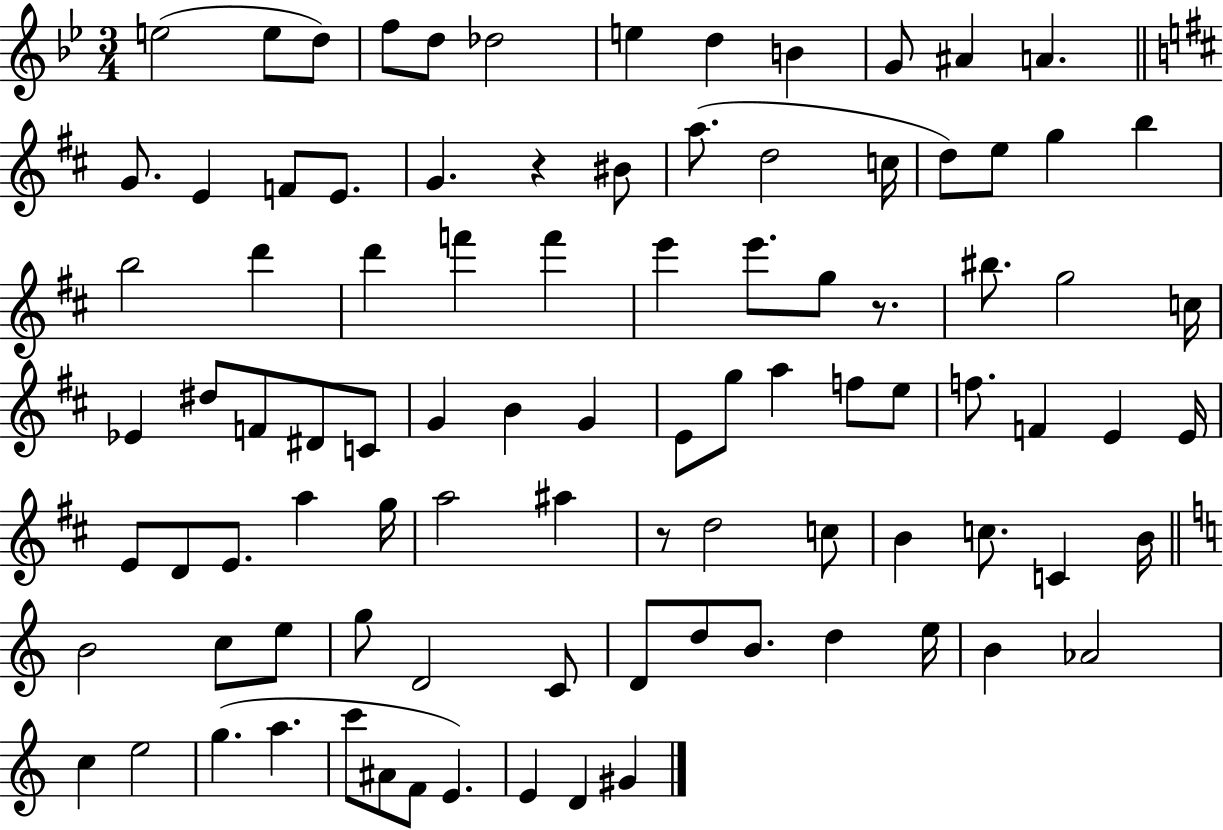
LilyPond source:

{
  \clef treble
  \numericTimeSignature
  \time 3/4
  \key bes \major
  e''2( e''8 d''8) | f''8 d''8 des''2 | e''4 d''4 b'4 | g'8 ais'4 a'4. | \break \bar "||" \break \key b \minor g'8. e'4 f'8 e'8. | g'4. r4 bis'8 | a''8.( d''2 c''16 | d''8) e''8 g''4 b''4 | \break b''2 d'''4 | d'''4 f'''4 f'''4 | e'''4 e'''8. g''8 r8. | bis''8. g''2 c''16 | \break ees'4 dis''8 f'8 dis'8 c'8 | g'4 b'4 g'4 | e'8 g''8 a''4 f''8 e''8 | f''8. f'4 e'4 e'16 | \break e'8 d'8 e'8. a''4 g''16 | a''2 ais''4 | r8 d''2 c''8 | b'4 c''8. c'4 b'16 | \break \bar "||" \break \key c \major b'2 c''8 e''8 | g''8 d'2 c'8 | d'8 d''8 b'8. d''4 e''16 | b'4 aes'2 | \break c''4 e''2 | g''4.( a''4. | c'''8 ais'8 f'8 e'4.) | e'4 d'4 gis'4 | \break \bar "|."
}